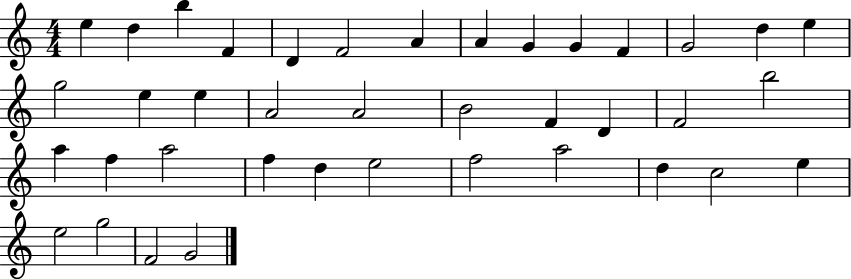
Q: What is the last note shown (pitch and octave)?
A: G4